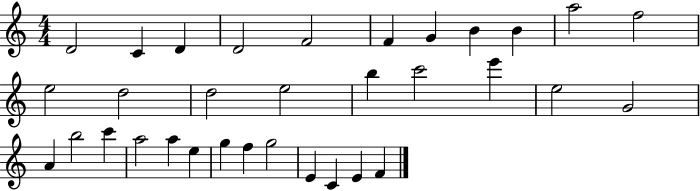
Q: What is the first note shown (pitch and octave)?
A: D4